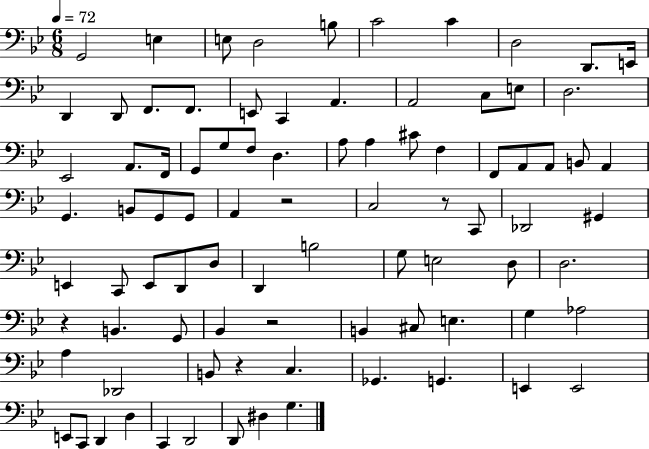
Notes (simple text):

G2/h E3/q E3/e D3/h B3/e C4/h C4/q D3/h D2/e. E2/s D2/q D2/e F2/e. F2/e. E2/e C2/q A2/q. A2/h C3/e E3/e D3/h. Eb2/h A2/e. F2/s G2/e G3/e F3/e D3/q. A3/e A3/q C#4/e F3/q F2/e A2/e A2/e B2/e A2/q G2/q. B2/e G2/e G2/e A2/q R/h C3/h R/e C2/e Db2/h G#2/q E2/q C2/e E2/e D2/e D3/e D2/q B3/h G3/e E3/h D3/e D3/h. R/q B2/q. G2/e Bb2/q R/h B2/q C#3/e E3/q. G3/q Ab3/h A3/q Db2/h B2/e R/q C3/q. Gb2/q. G2/q. E2/q E2/h E2/e C2/e D2/q D3/q C2/q D2/h D2/e D#3/q G3/q.